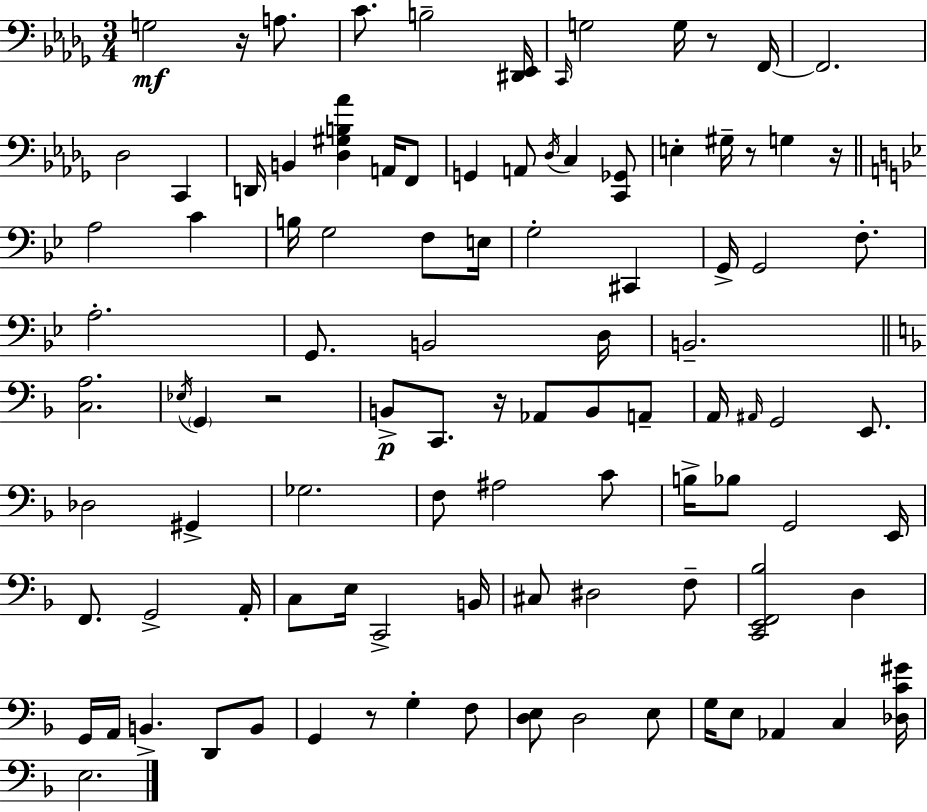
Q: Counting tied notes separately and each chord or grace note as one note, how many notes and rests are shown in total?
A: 99